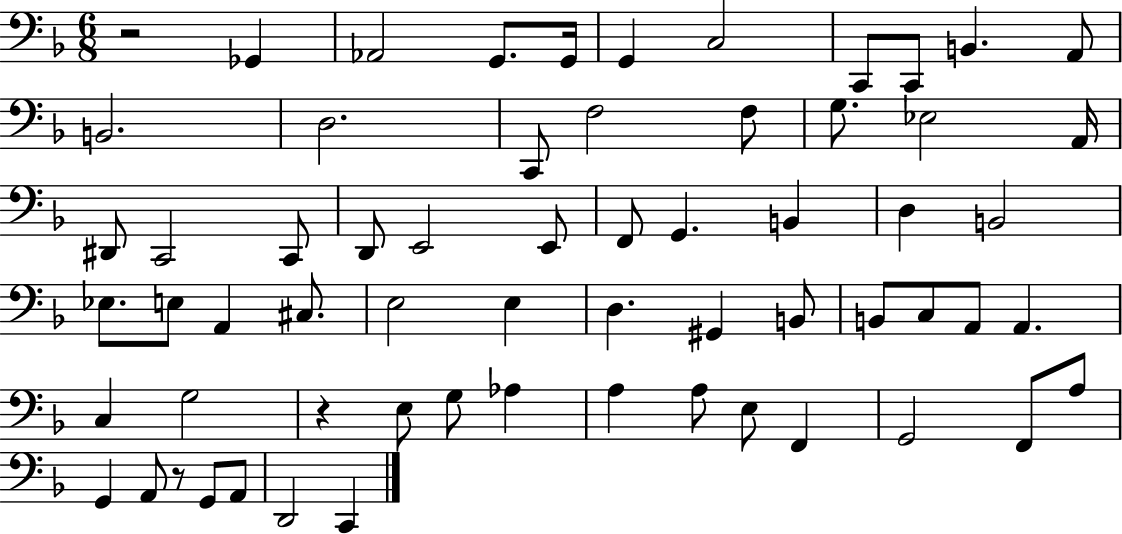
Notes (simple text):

R/h Gb2/q Ab2/h G2/e. G2/s G2/q C3/h C2/e C2/e B2/q. A2/e B2/h. D3/h. C2/e F3/h F3/e G3/e. Eb3/h A2/s D#2/e C2/h C2/e D2/e E2/h E2/e F2/e G2/q. B2/q D3/q B2/h Eb3/e. E3/e A2/q C#3/e. E3/h E3/q D3/q. G#2/q B2/e B2/e C3/e A2/e A2/q. C3/q G3/h R/q E3/e G3/e Ab3/q A3/q A3/e E3/e F2/q G2/h F2/e A3/e G2/q A2/e R/e G2/e A2/e D2/h C2/q